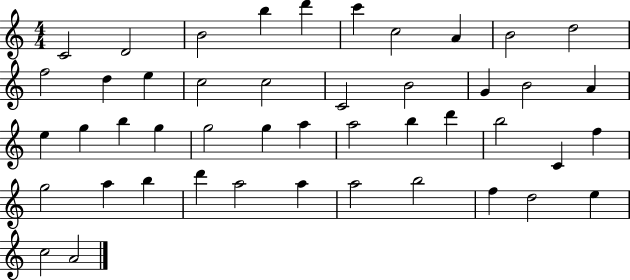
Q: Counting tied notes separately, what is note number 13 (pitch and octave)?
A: E5